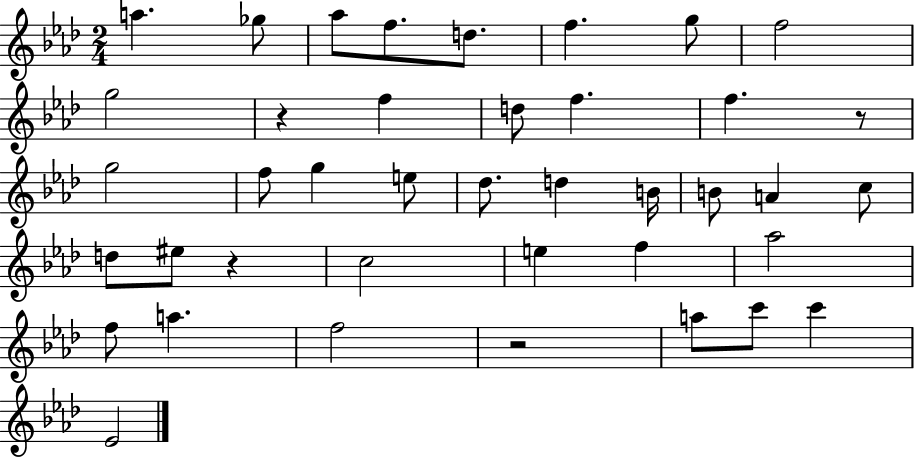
A5/q. Gb5/e Ab5/e F5/e. D5/e. F5/q. G5/e F5/h G5/h R/q F5/q D5/e F5/q. F5/q. R/e G5/h F5/e G5/q E5/e Db5/e. D5/q B4/s B4/e A4/q C5/e D5/e E#5/e R/q C5/h E5/q F5/q Ab5/h F5/e A5/q. F5/h R/h A5/e C6/e C6/q Eb4/h